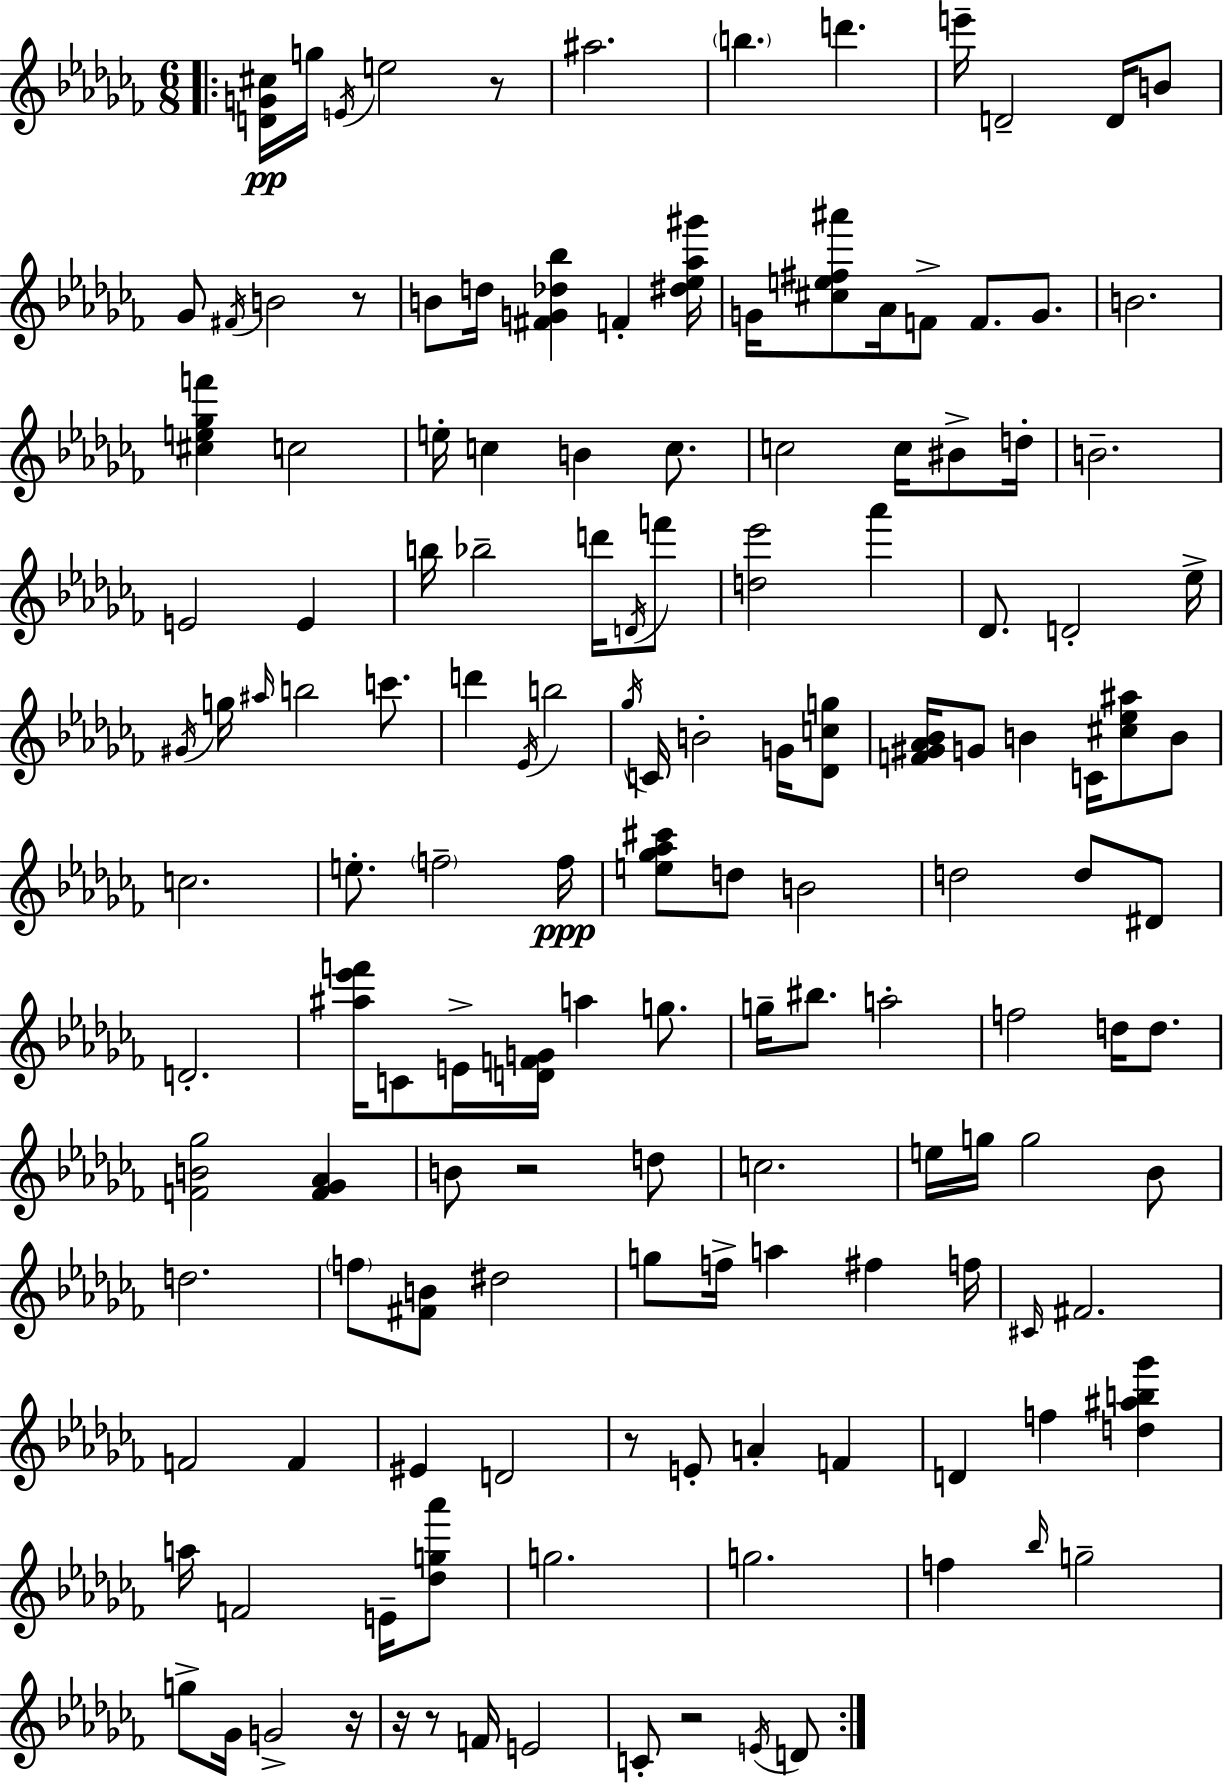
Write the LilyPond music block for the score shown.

{
  \clef treble
  \numericTimeSignature
  \time 6/8
  \key aes \minor
  \repeat volta 2 { \bar ".|:" <d' g' cis''>16\pp g''16 \acciaccatura { e'16 } e''2 r8 | ais''2. | \parenthesize b''4. d'''4. | e'''16-- d'2-- d'16 b'8 | \break ges'8 \acciaccatura { fis'16 } b'2 r8 | b'8 d''16 <fis' g' des'' bes''>4 f'4-. <dis'' ees'' aes'' gis'''>16 | g'16 <cis'' e'' fis'' ais'''>8 aes'16 f'8-> f'8. g'8. | b'2. | \break <cis'' e'' ges'' f'''>4 c''2 | e''16-. c''4 b'4 c''8. | c''2 c''16 bis'8-> d''16-. | b'2.-- | \break e'2 e'4 | b''16 bes''2-- d'''16 \acciaccatura { d'16 } f'''8 | <d'' ees'''>2 aes'''4 | des'8. d'2-. ees''16-> | \break \acciaccatura { gis'16 } g''16 \grace { ais''16 } b''2 c'''8. | d'''4 \acciaccatura { ees'16 } b''2 | \acciaccatura { ges''16 } c'16 b'2-. g'16 <des' c'' g''>8 | <f' gis' aes' bes'>16 g'8 b'4 c'16 <cis'' ees'' ais''>8 b'8 | \break c''2. | e''8.-. \parenthesize f''2-- f''16\ppp | <e'' ges'' aes'' cis'''>8 d''8 b'2 | d''2 d''8 dis'8 | \break d'2.-. | <ais'' ees''' f'''>16 c'8 e'16-> <d' f' g'>16 a''4 g''8. | g''16-- bis''8. a''2-. | f''2 d''16 d''8. | \break <f' b' ges''>2 <f' ges' aes'>4 | b'8 r2 d''8 | c''2. | e''16 g''16 g''2 bes'8 | \break d''2. | \parenthesize f''8 <fis' b'>8 dis''2 | g''8 f''16-> a''4 fis''4 f''16 | \grace { cis'16 } fis'2. | \break f'2 f'4 | eis'4 d'2 | r8 e'8-. a'4-. f'4 | d'4 f''4 <d'' ais'' b'' ges'''>4 | \break a''16 f'2 e'16-- <des'' g'' aes'''>8 | g''2. | g''2. | f''4 \grace { bes''16 } g''2-- | \break g''8-> ges'16 g'2-> r16 | r16 r8 f'16 e'2 | c'8-. r2 \acciaccatura { e'16 } d'8 | }
}